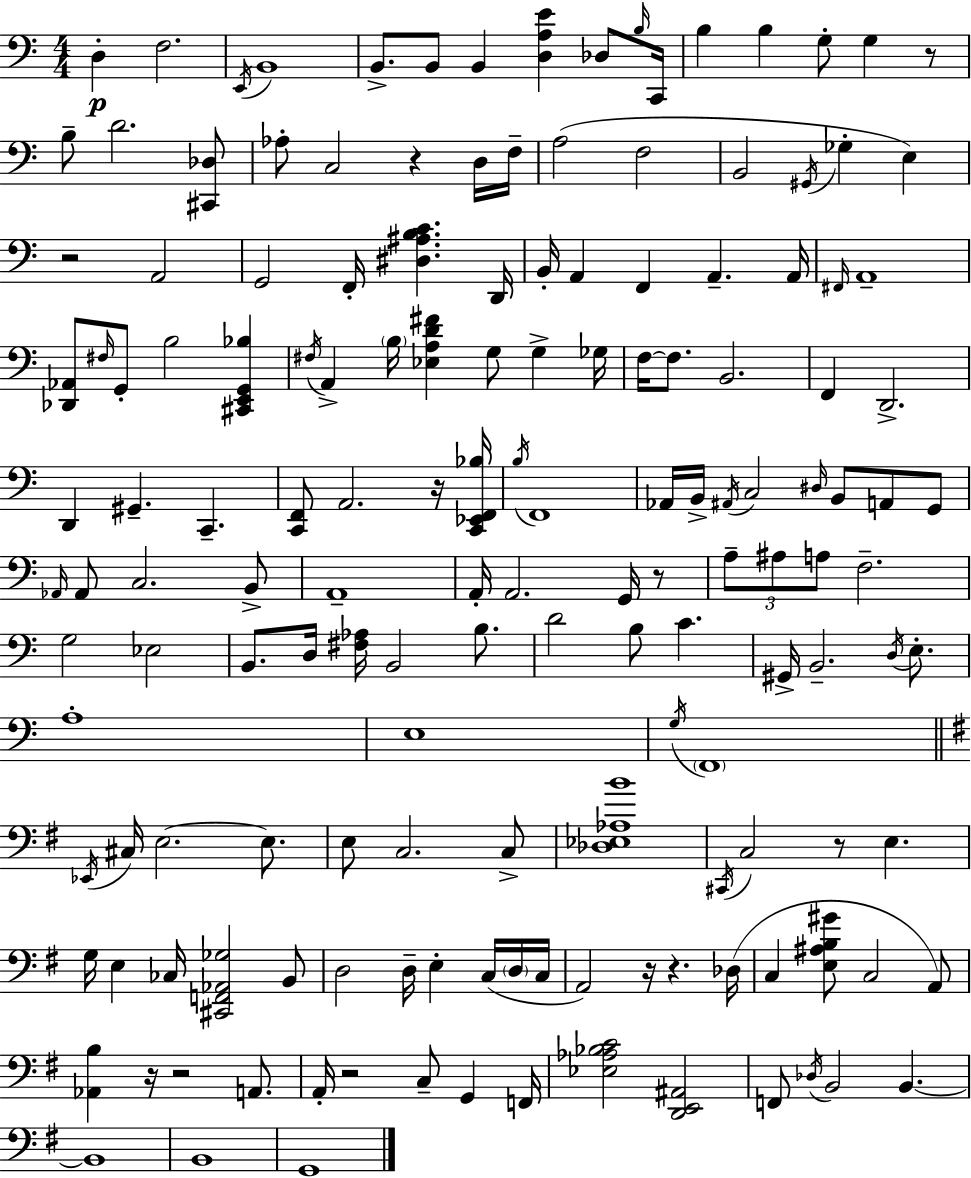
X:1
T:
M:4/4
L:1/8
K:Am clef=bass
!p!.D,2 F,6 | {/E,,/2} B,,8 | !accent!B,,3/2 B,, B,,2 [D,A,E]2 _D, {B,/2} C,,/2 | B,2 B,2 .G, G,2 z |
!tenuto!B, D6 [^C,,_D,] | ._A, C,4 z2 D,/2 !tenuto!F,/2 | (A,4 F,4 | B,,4 {/^G,,/2} ._G,2 E,2) |
z4 A,,4 | G,,4 .F,,/2 [^D,^A,B,C]3 =D,,/2 | .B,,/2 A,,2 F,,2 !tenuto!A,,3 A,,/2 | {^F,,/2} !tenuto!A,,8 |
[_D,,_A,,] {^F,/2} .G,, B,4 [^C,,E,,G,,_B,]2 | {/^F,/2} !accent!A,,2 B,/2 [_E,A,D^F]2 G, !accent!G,2 _G,/2 | F,/2- F,3/2 B,,6 | F,,2 !accent!D,,6 |
D,,2 !tenuto!^G,,3 !tenuto!C,,3 | [C,,F,,] A,,6 z/2 [C,,_E,,F,,_B,]/2 | {/B,/2} F,,8 | _A,,/2 !accent!B,,/2 {/^A,,/2} C,4 {^D,/2} B,, =A,, G,, |
{_A,,/2} _A,, C,6 !accent!B,, | !tenuto!A,,8 | .A,,/2 A,,6 G,,/2 z | (3!tenuto!A, ^A, =A, !tenuto!F,6 |
G,4 _E,4 | B,,3/2 D,/2 [^F,_A,]/2 B,,4 B,3/2 | D4 B, C3 | !accent!^G,,/2 !tenuto!B,,6 {/D,/2} .E,3/2 |
.A,8 | E,8 | {/G,/2} F,,8 ||
K:G clef=bass
{/_E,,/2} ^C,/2 =E,6- =E,3/2 | E, C,6 !accent!C, | [_D,_E,_A,B]8 | {/^C,,/2} =C,4 z E,3 |
G,/2 E,2 _C,/2 [^C,,=F,,_A,,_G,]4 B,, | D,4 !tenuto!D,/2 .E,2 (C,/2 D,/2 C,/2 | A,,4) z/2 z3 (_D,/2 | C,2 [E,^A,B,^G] C,4 =A,,) |
[_A,,B,]2 z/2 z4 =A,,3/2 | .A,,/2 z4 !tenuto!C, G,,2 =F,,/2 | [_E,_A,_B,C]4 [D,,=E,,^A,,]4 | =F,, {/_D,/2} B,,4 B,,3- |
B,,8 | B,,8 | G,,8 |]